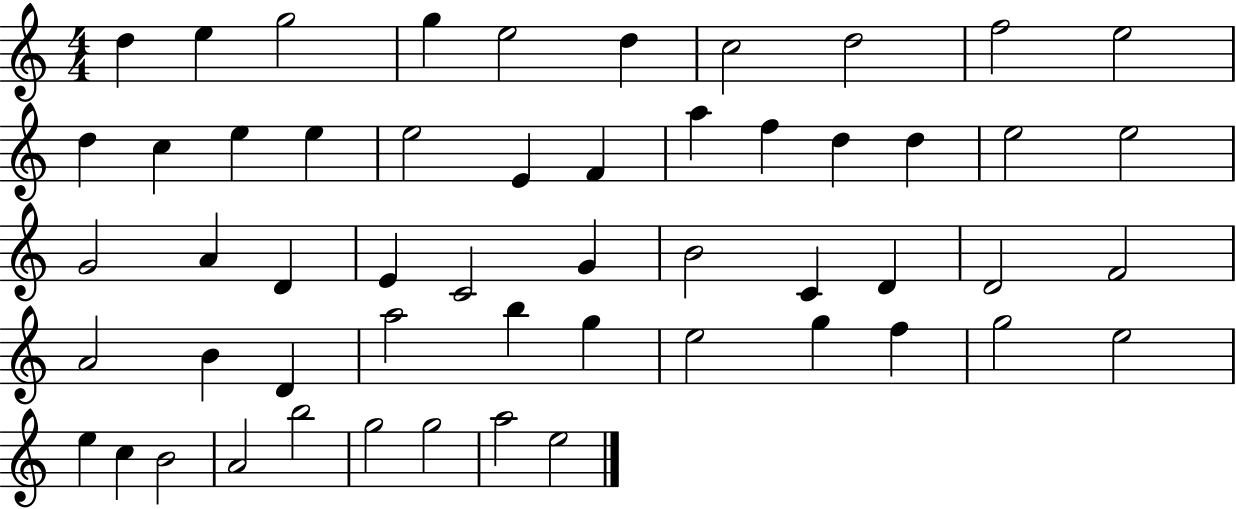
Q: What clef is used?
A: treble